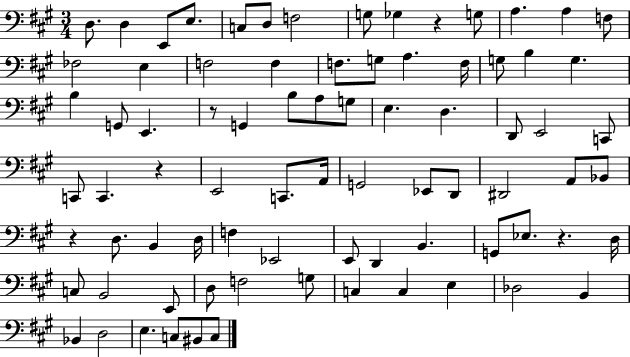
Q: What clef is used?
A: bass